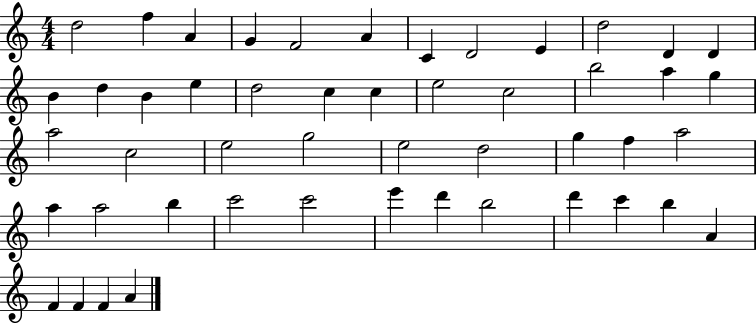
{
  \clef treble
  \numericTimeSignature
  \time 4/4
  \key c \major
  d''2 f''4 a'4 | g'4 f'2 a'4 | c'4 d'2 e'4 | d''2 d'4 d'4 | \break b'4 d''4 b'4 e''4 | d''2 c''4 c''4 | e''2 c''2 | b''2 a''4 g''4 | \break a''2 c''2 | e''2 g''2 | e''2 d''2 | g''4 f''4 a''2 | \break a''4 a''2 b''4 | c'''2 c'''2 | e'''4 d'''4 b''2 | d'''4 c'''4 b''4 a'4 | \break f'4 f'4 f'4 a'4 | \bar "|."
}